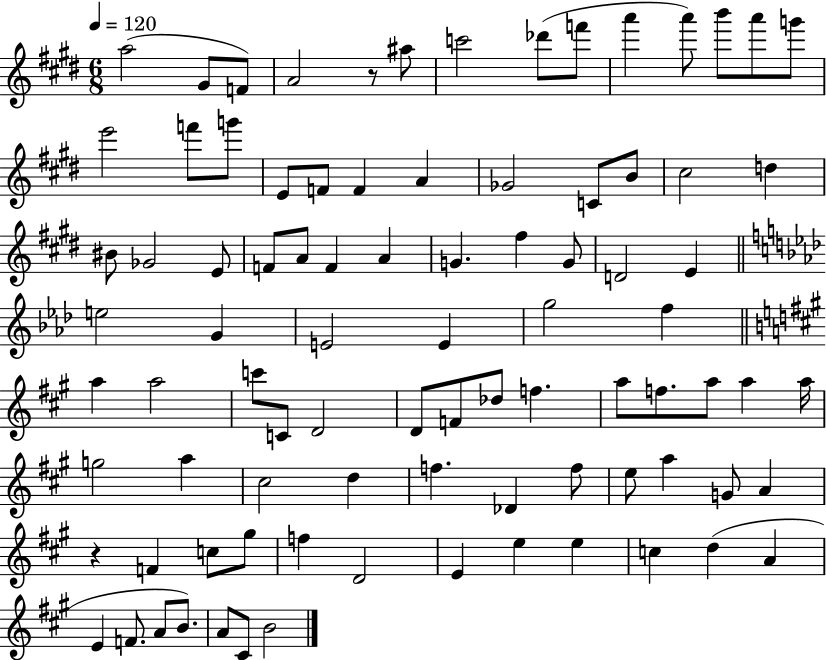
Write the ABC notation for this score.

X:1
T:
M:6/8
L:1/8
Q:1/4=120
K:E
(a4 G =F) | A4 z ^a | =c'4 (_d' =f' | a'2 a') b' a' =g' |
e'4 =f' =g' | E =F =F2 A2 | _G4 =C B | c4 =d2 |
^B _G4 E | =F A =F2 A2 | =G3 f2 =G | =D4 E2 ||
K:Ab
=e4 G2 | =E4 =E2 | g4 f2 ||
K:A
a2 a4 | =c' =C D4 | D =F _d =f3 | a =f3/2 a a2 a/2 |
=g4 a2 | c4 d2 | =f3 _D2 =f | e a2 =G A2 |
z2 =F2 =c g | =f2 D4 | E2 e2 e2 | =c2 (d2 A2 |
E2 =F3/2 A B3/2) | A C B4 |]